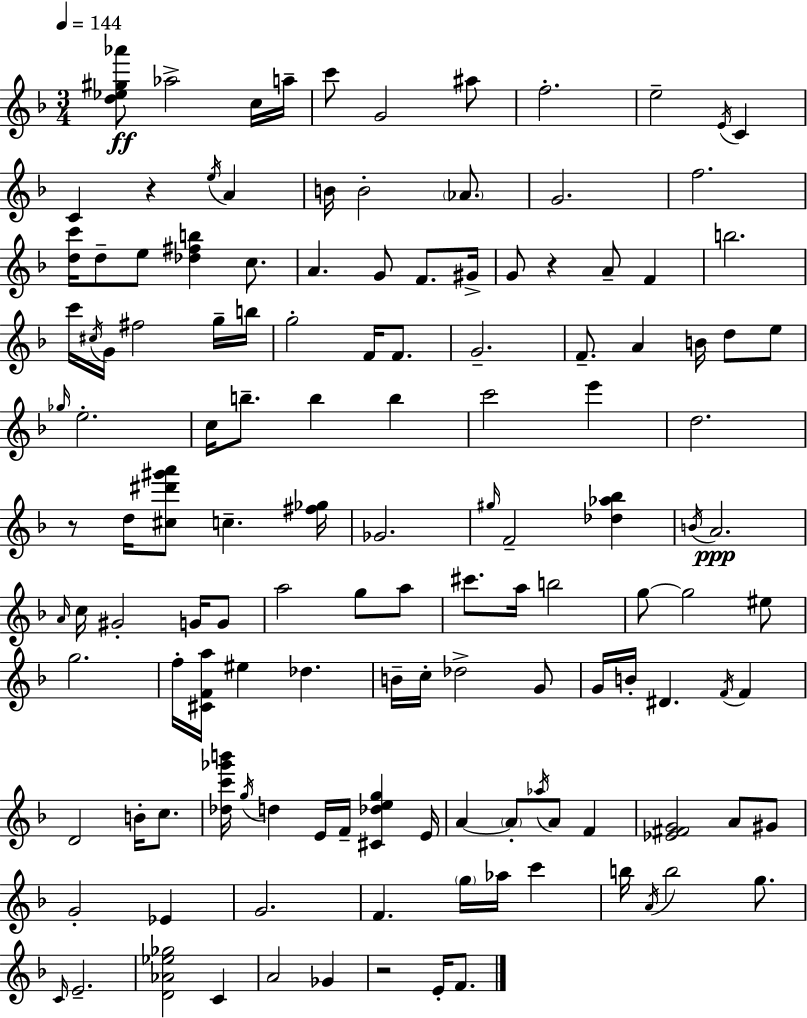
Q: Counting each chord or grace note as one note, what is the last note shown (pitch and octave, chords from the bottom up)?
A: F4